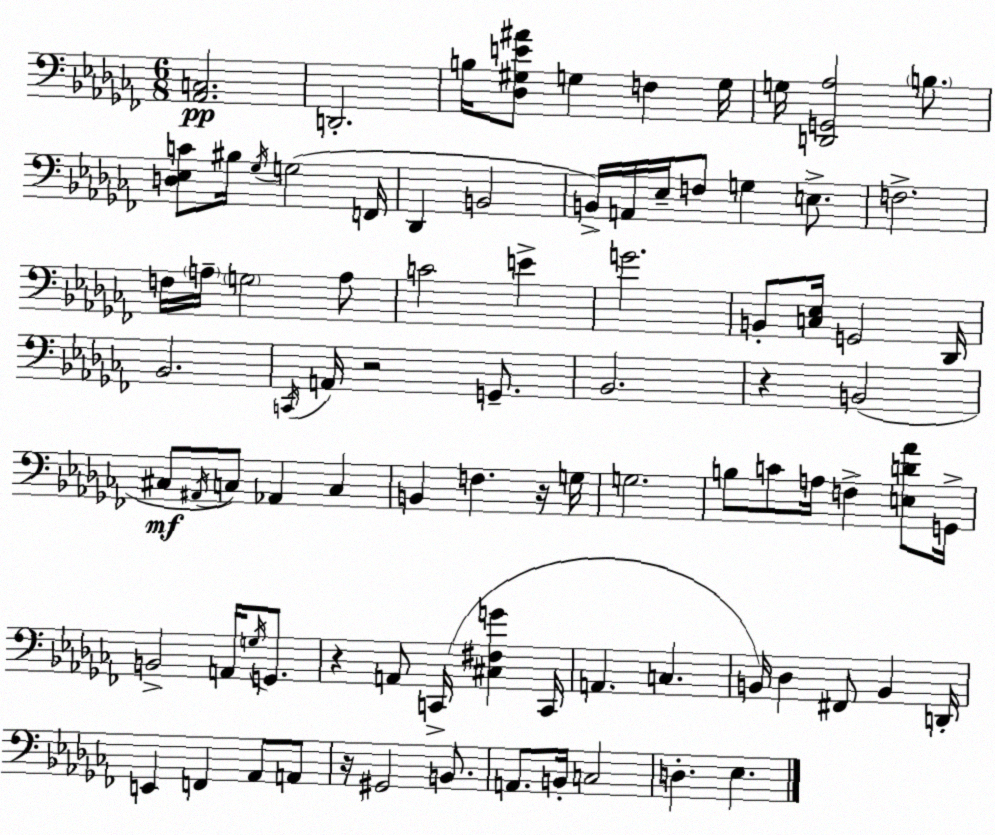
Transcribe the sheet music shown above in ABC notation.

X:1
T:
M:6/8
L:1/8
K:Abm clef=bass
!pp![A,,=C,]6 | .=D,,6 | =B,/2 [D,^G,=E^A] =G,2 =F,2 =G,/2 | =G,/2 [=D,,=G,,A,]4 =B,3/2 |
[=D,E,=C] ^B,/2 {/G,/2} (=G,4 =F,,/2 | D,,2 =B,,4 | !accent!=B,,/2) =A,,/2 !tenuto!E,/2 =F, =G,2 !accent!=E,3/2 | !accent!=F,6 |
=F,/2 !tenuto!=A,/2 =G,4 =A, | =C4 !accent!=E2 | =G6 | .=B,, [=C,E,]/2 =G,,4 D,,/2 |
B,,6 | {/=C,,/2} =A,,/2 z4 !tenuto!=G,,3/2 | B,,6 | z2 (=B,,4 |
!mf!^C, {/^A,,/2} =C,) _A,,2 =C,2 | =B,,2 =F,3 z/2 =G,/2 | =G,6 | =B, =C =A,/2 !accent!=F,2 [=E,=D_A] !accent!=G,,/2 |
!accent!=B,,4 =A,,/2 {/=G,/2} =G,,3/2 | z2 =A,, (!accent!=C,,/2 [^C,^F,=G]2 =C,,/2 | =A,,3 =C,3 | =B,,/2) D,2 ^F,, =B,,2 .=D,,/2 |
=E,,2 =F,,2 A,, =A,, | z/2 ^G,,4 =B,,3/2 | =A,,3/2 .=B,,/2 =C,4 | .=D,3 E,3 |]